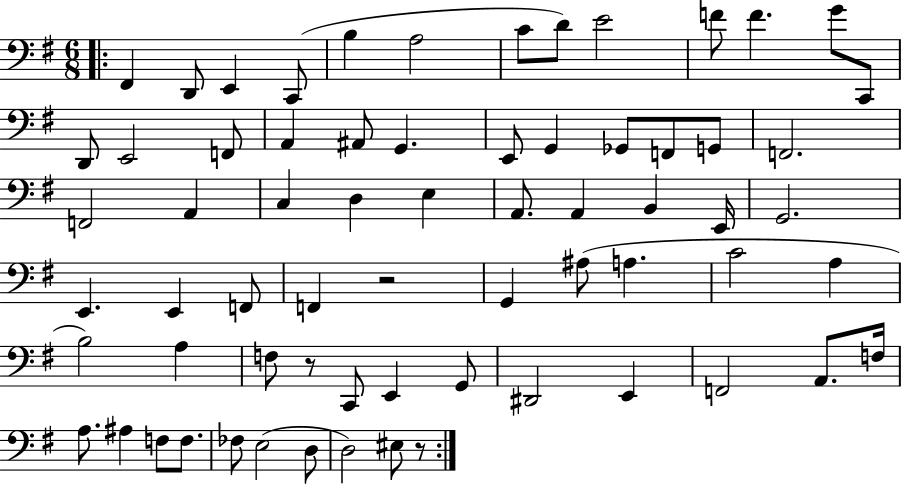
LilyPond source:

{
  \clef bass
  \numericTimeSignature
  \time 6/8
  \key g \major
  \repeat volta 2 { \bar ".|:" fis,4 d,8 e,4 c,8( | b4 a2 | c'8 d'8) e'2 | f'8 f'4. g'8 c,8 | \break d,8 e,2 f,8 | a,4 ais,8 g,4. | e,8 g,4 ges,8 f,8 g,8 | f,2. | \break f,2 a,4 | c4 d4 e4 | a,8. a,4 b,4 e,16 | g,2. | \break e,4. e,4 f,8 | f,4 r2 | g,4 ais8( a4. | c'2 a4 | \break b2) a4 | f8 r8 c,8 e,4 g,8 | dis,2 e,4 | f,2 a,8. f16 | \break a8. ais4 f8 f8. | fes8 e2( d8 | d2) eis8 r8 | }
}